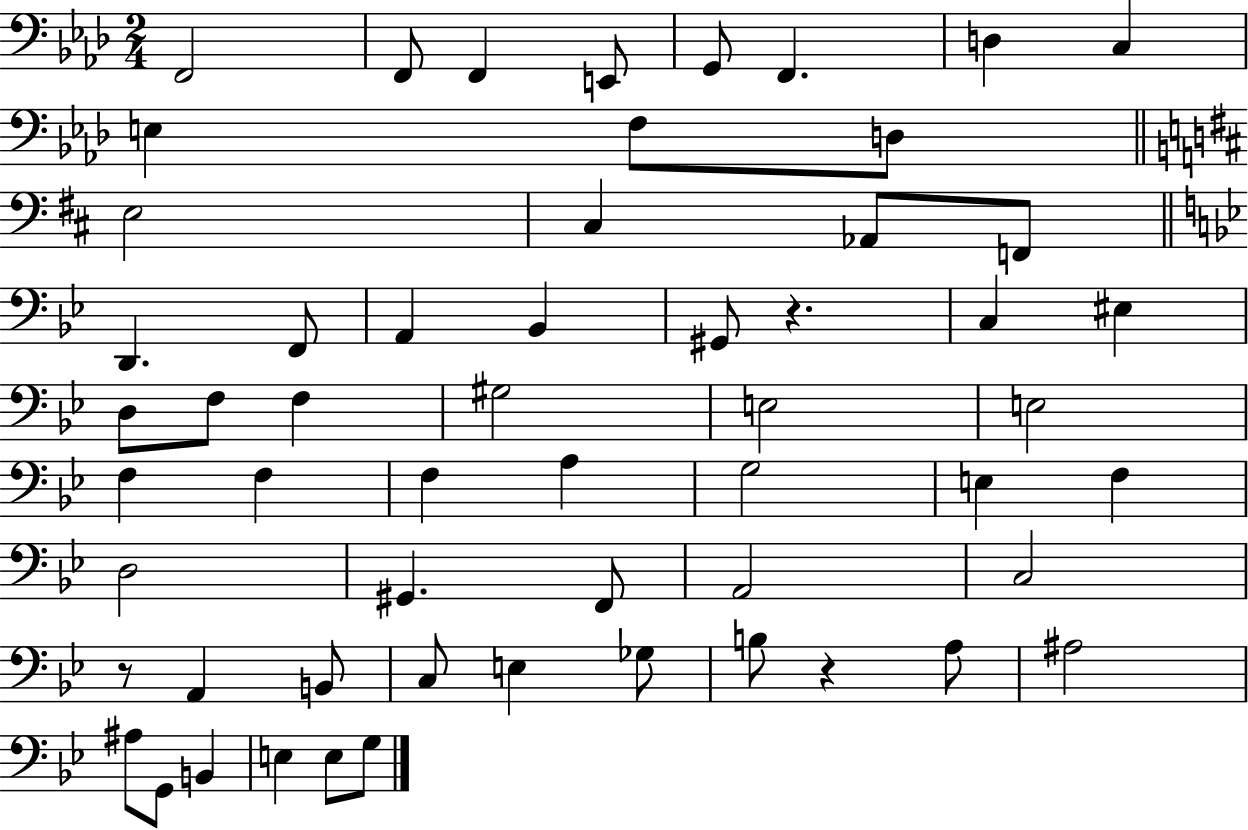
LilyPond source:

{
  \clef bass
  \numericTimeSignature
  \time 2/4
  \key aes \major
  f,2 | f,8 f,4 e,8 | g,8 f,4. | d4 c4 | \break e4 f8 d8 | \bar "||" \break \key d \major e2 | cis4 aes,8 f,8 | \bar "||" \break \key bes \major d,4. f,8 | a,4 bes,4 | gis,8 r4. | c4 eis4 | \break d8 f8 f4 | gis2 | e2 | e2 | \break f4 f4 | f4 a4 | g2 | e4 f4 | \break d2 | gis,4. f,8 | a,2 | c2 | \break r8 a,4 b,8 | c8 e4 ges8 | b8 r4 a8 | ais2 | \break ais8 g,8 b,4 | e4 e8 g8 | \bar "|."
}